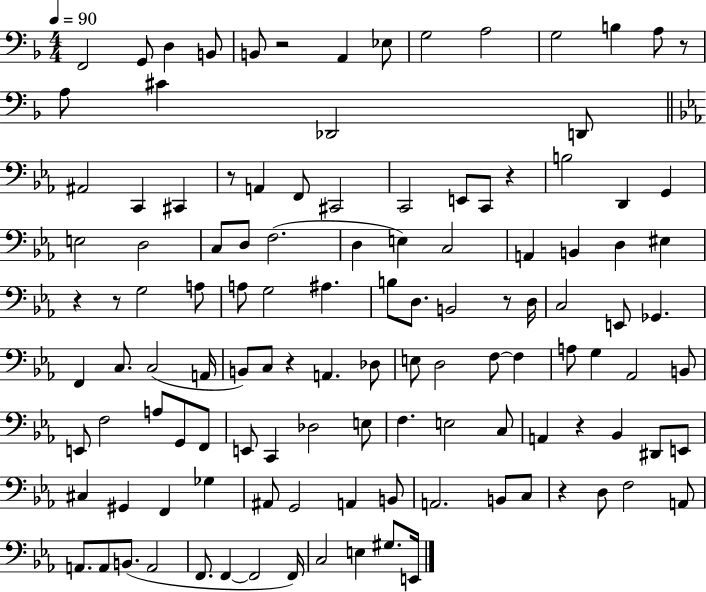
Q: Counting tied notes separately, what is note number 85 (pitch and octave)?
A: C#3